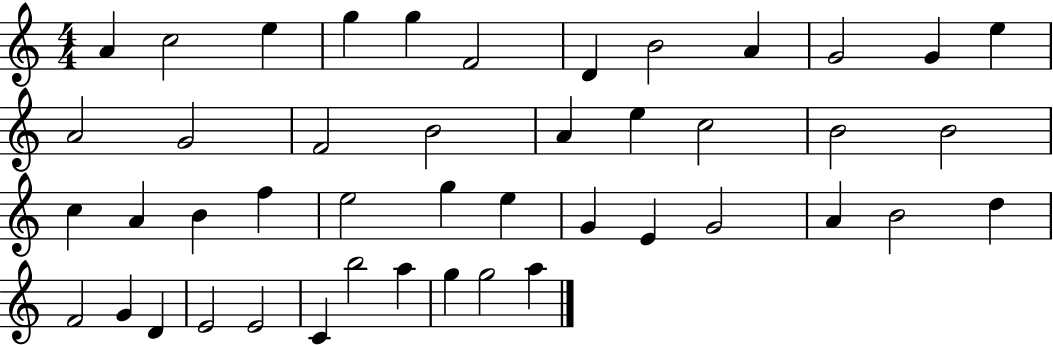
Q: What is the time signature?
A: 4/4